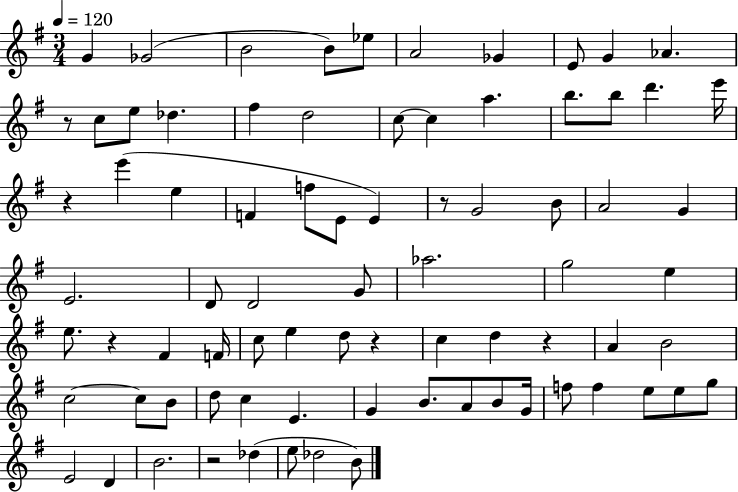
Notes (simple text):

G4/q Gb4/h B4/h B4/e Eb5/e A4/h Gb4/q E4/e G4/q Ab4/q. R/e C5/e E5/e Db5/q. F#5/q D5/h C5/e C5/q A5/q. B5/e. B5/e D6/q. E6/s R/q E6/q E5/q F4/q F5/e E4/e E4/q R/e G4/h B4/e A4/h G4/q E4/h. D4/e D4/h G4/e Ab5/h. G5/h E5/q E5/e. R/q F#4/q F4/s C5/e E5/q D5/e R/q C5/q D5/q R/q A4/q B4/h C5/h C5/e B4/e D5/e C5/q E4/q. G4/q B4/e. A4/e B4/e G4/s F5/e F5/q E5/e E5/e G5/e E4/h D4/q B4/h. R/h Db5/q E5/e Db5/h B4/e